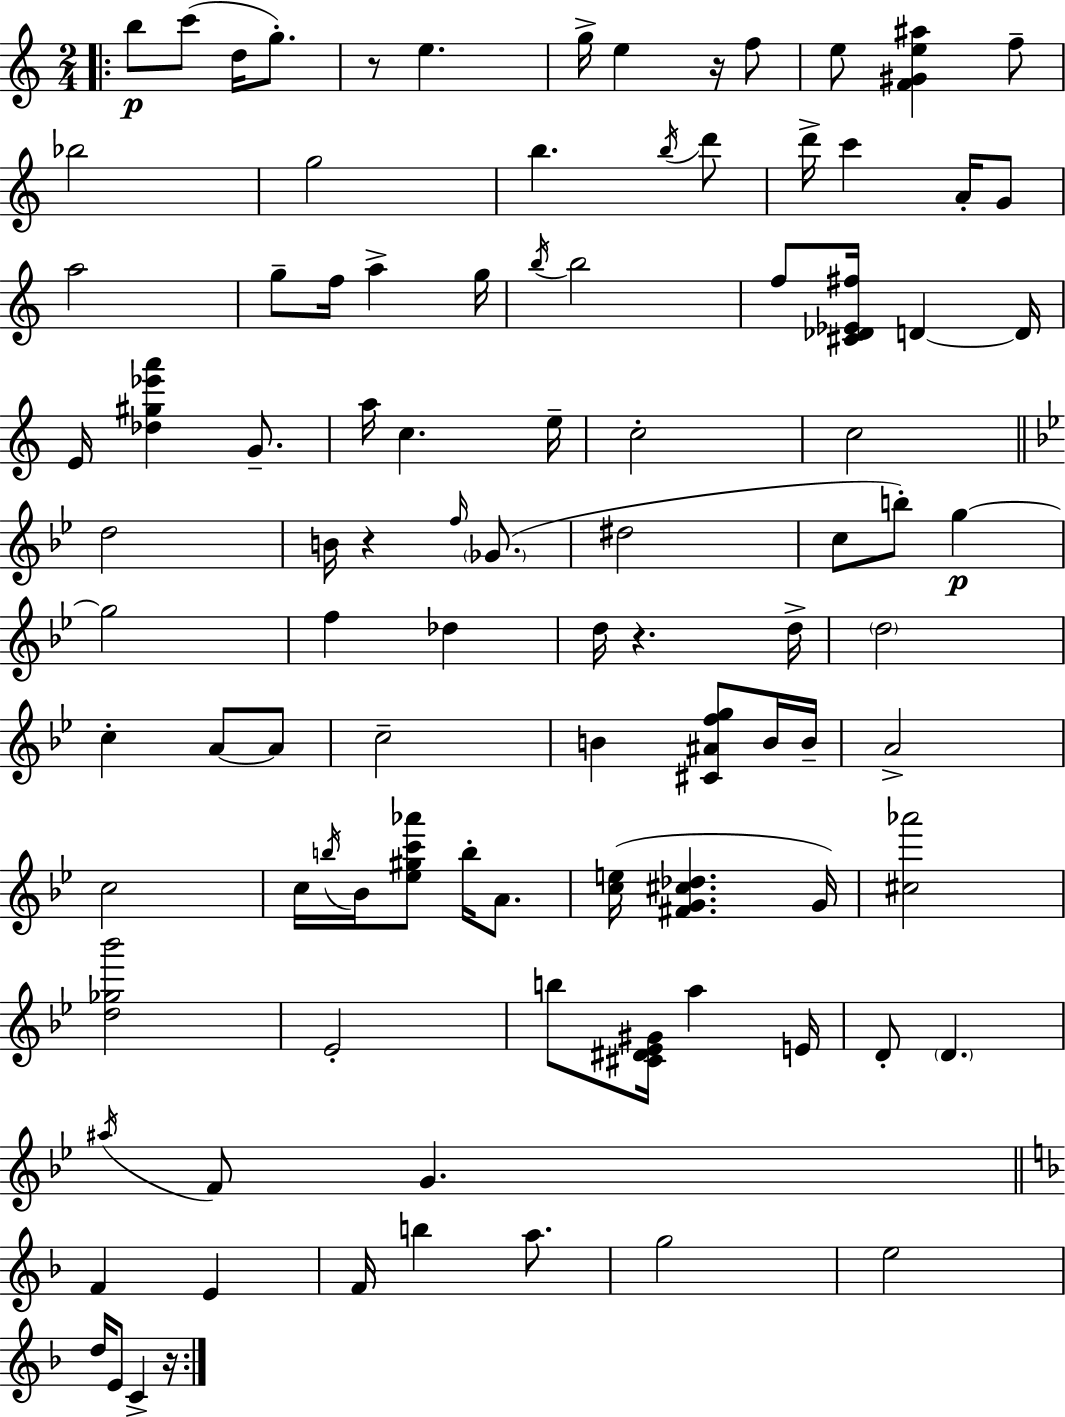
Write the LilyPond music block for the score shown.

{
  \clef treble
  \numericTimeSignature
  \time 2/4
  \key a \minor
  \repeat volta 2 { \bar ".|:" b''8\p c'''8( d''16 g''8.-.) | r8 e''4. | g''16-> e''4 r16 f''8 | e''8 <f' gis' e'' ais''>4 f''8-- | \break bes''2 | g''2 | b''4. \acciaccatura { b''16 } d'''8 | d'''16-> c'''4 a'16-. g'8 | \break a''2 | g''8-- f''16 a''4-> g''16 | \acciaccatura { b''16 } b''2 | f''8 <cis' des' ees' fis''>16 d'4~ d'16 | \break e'16 <des'' gis'' ees''' a'''>4 g'8.-- | a''16 c''4. e''16-- | c''2-. | c''2 | \break \bar "||" \break \key bes \major d''2 | b'16 r4 \grace { f''16 } \parenthesize ges'8.( | dis''2 | c''8 b''8-.) g''4~\p | \break g''2 | f''4 des''4 | d''16 r4. d''16-> | \parenthesize d''2 | \break c''4-. a'8~ a'8 | c''2-- | b'4 <cis' ais' f'' g''>8 b'16 b'16-- | a'2-> | \break c''2 | c''16 \acciaccatura { b''16 } bes'16 <ees'' gis'' c''' aes'''>8 b''16-. a'8. | <c'' e''>16( <fis' g' cis'' des''>4. g'16) | <cis'' aes'''>2 | \break <d'' ges'' bes'''>2 | ees'2-. | b''8 <cis' dis' ees' gis'>16 a''4 e'16 | d'8-. \parenthesize d'4. | \break \acciaccatura { ais''16 } f'8 g'4. | \bar "||" \break \key d \minor f'4 e'4 | f'16 b''4 a''8. | g''2 | e''2 | \break d''16 e'8 c'4-> r16 | }
}